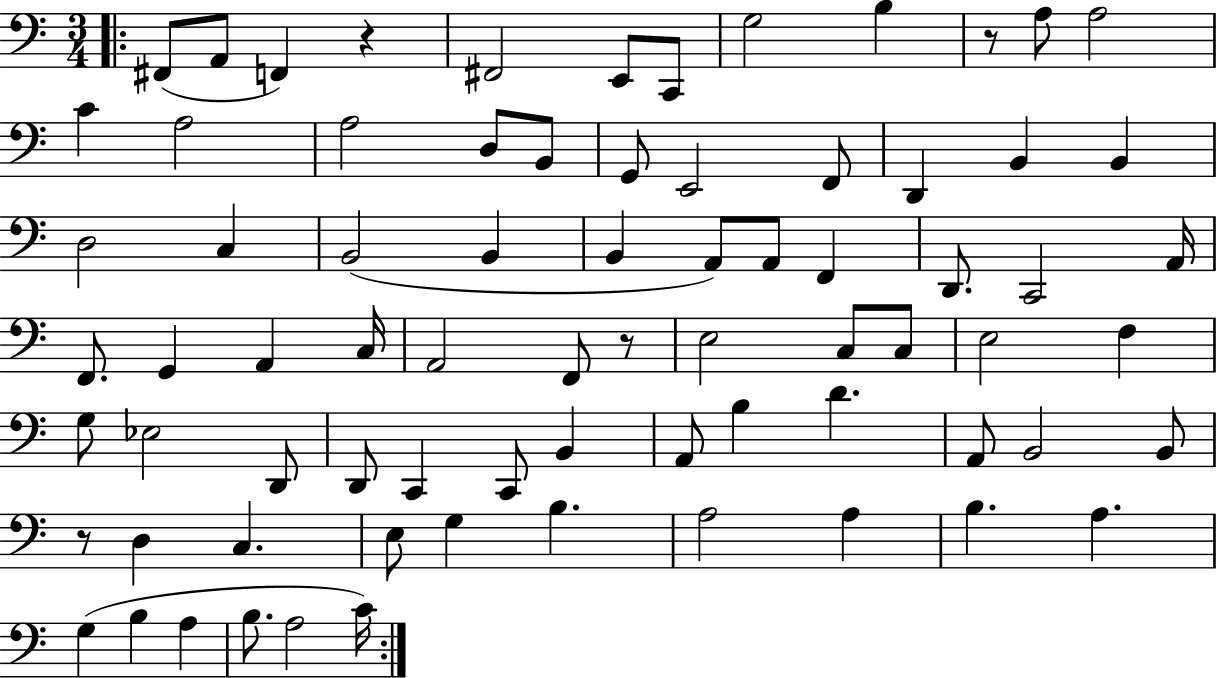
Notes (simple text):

F#2/e A2/e F2/q R/q F#2/h E2/e C2/e G3/h B3/q R/e A3/e A3/h C4/q A3/h A3/h D3/e B2/e G2/e E2/h F2/e D2/q B2/q B2/q D3/h C3/q B2/h B2/q B2/q A2/e A2/e F2/q D2/e. C2/h A2/s F2/e. G2/q A2/q C3/s A2/h F2/e R/e E3/h C3/e C3/e E3/h F3/q G3/e Eb3/h D2/e D2/e C2/q C2/e B2/q A2/e B3/q D4/q. A2/e B2/h B2/e R/e D3/q C3/q. E3/e G3/q B3/q. A3/h A3/q B3/q. A3/q. G3/q B3/q A3/q B3/e. A3/h C4/s